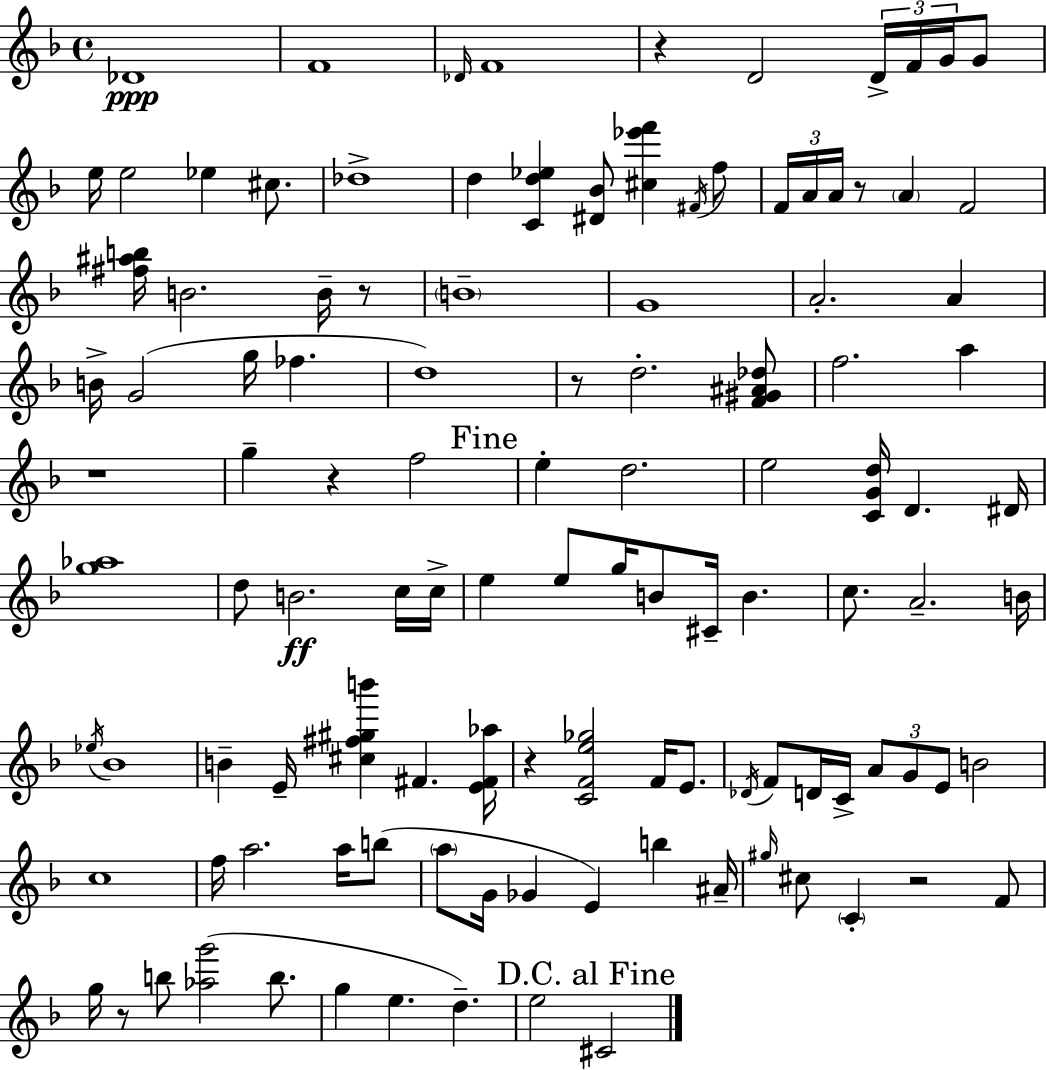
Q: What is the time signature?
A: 4/4